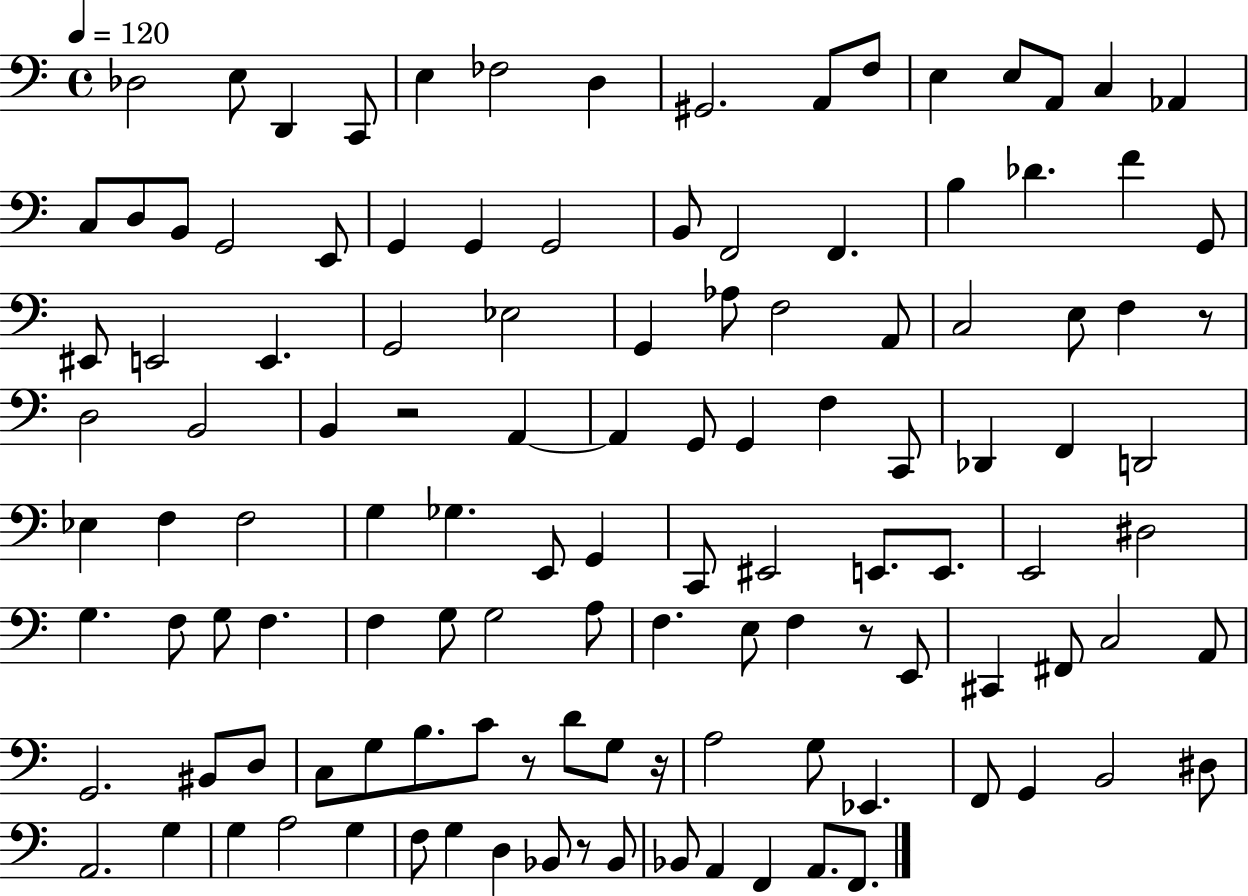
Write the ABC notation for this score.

X:1
T:
M:C
L:1/8
Q:1/4=120
K:C clef=bass
_D,4 E, =D,,2 C,, | E,2 _F,4 D,2 | ^G,,6 A,, F, | E,2 E, A,, C,2 _A,,2 |
C, D, B,, G,,4 E,, | G,,2 G,,2 G,,4 | B,, F,,4 F,,3 | B,2 _D3 F2 G,, |
^E,, =E,,4 =E,,3 | G,,4 _E,4 | G,,2 _A, F,4 =A,, | C,4 E, F,2 z |
D,4 B,,4 | B,,2 z4 A,,2- | A,,2 G,, G,,2 F,2 C,, | _D,,2 F,,2 =D,,4 |
_E,2 F,2 F,4 | G,2 _G,3 E,, =G,,2 | C,, ^E,,4 =E,,3/2 =E,,3/2 | E,,4 ^D,4 |
G,3 F, G, F,3 | F,2 G, G,4 A, | F,3 E, F,2 z E,, | ^C,,2 ^F,, =C,4 A,, |
G,,6 ^B,, D, | C, G, B,3/2 C z D G, z/2 | A,4 G, _E,,3 | F,, G,,2 B,,4 ^D, |
A,,6 G,2 | G,2 A,4 G,2 | F, G,2 D,2 _B,, z _B,, | _B,, A,,2 F,,2 A,,3/2 F,,3/2 |]